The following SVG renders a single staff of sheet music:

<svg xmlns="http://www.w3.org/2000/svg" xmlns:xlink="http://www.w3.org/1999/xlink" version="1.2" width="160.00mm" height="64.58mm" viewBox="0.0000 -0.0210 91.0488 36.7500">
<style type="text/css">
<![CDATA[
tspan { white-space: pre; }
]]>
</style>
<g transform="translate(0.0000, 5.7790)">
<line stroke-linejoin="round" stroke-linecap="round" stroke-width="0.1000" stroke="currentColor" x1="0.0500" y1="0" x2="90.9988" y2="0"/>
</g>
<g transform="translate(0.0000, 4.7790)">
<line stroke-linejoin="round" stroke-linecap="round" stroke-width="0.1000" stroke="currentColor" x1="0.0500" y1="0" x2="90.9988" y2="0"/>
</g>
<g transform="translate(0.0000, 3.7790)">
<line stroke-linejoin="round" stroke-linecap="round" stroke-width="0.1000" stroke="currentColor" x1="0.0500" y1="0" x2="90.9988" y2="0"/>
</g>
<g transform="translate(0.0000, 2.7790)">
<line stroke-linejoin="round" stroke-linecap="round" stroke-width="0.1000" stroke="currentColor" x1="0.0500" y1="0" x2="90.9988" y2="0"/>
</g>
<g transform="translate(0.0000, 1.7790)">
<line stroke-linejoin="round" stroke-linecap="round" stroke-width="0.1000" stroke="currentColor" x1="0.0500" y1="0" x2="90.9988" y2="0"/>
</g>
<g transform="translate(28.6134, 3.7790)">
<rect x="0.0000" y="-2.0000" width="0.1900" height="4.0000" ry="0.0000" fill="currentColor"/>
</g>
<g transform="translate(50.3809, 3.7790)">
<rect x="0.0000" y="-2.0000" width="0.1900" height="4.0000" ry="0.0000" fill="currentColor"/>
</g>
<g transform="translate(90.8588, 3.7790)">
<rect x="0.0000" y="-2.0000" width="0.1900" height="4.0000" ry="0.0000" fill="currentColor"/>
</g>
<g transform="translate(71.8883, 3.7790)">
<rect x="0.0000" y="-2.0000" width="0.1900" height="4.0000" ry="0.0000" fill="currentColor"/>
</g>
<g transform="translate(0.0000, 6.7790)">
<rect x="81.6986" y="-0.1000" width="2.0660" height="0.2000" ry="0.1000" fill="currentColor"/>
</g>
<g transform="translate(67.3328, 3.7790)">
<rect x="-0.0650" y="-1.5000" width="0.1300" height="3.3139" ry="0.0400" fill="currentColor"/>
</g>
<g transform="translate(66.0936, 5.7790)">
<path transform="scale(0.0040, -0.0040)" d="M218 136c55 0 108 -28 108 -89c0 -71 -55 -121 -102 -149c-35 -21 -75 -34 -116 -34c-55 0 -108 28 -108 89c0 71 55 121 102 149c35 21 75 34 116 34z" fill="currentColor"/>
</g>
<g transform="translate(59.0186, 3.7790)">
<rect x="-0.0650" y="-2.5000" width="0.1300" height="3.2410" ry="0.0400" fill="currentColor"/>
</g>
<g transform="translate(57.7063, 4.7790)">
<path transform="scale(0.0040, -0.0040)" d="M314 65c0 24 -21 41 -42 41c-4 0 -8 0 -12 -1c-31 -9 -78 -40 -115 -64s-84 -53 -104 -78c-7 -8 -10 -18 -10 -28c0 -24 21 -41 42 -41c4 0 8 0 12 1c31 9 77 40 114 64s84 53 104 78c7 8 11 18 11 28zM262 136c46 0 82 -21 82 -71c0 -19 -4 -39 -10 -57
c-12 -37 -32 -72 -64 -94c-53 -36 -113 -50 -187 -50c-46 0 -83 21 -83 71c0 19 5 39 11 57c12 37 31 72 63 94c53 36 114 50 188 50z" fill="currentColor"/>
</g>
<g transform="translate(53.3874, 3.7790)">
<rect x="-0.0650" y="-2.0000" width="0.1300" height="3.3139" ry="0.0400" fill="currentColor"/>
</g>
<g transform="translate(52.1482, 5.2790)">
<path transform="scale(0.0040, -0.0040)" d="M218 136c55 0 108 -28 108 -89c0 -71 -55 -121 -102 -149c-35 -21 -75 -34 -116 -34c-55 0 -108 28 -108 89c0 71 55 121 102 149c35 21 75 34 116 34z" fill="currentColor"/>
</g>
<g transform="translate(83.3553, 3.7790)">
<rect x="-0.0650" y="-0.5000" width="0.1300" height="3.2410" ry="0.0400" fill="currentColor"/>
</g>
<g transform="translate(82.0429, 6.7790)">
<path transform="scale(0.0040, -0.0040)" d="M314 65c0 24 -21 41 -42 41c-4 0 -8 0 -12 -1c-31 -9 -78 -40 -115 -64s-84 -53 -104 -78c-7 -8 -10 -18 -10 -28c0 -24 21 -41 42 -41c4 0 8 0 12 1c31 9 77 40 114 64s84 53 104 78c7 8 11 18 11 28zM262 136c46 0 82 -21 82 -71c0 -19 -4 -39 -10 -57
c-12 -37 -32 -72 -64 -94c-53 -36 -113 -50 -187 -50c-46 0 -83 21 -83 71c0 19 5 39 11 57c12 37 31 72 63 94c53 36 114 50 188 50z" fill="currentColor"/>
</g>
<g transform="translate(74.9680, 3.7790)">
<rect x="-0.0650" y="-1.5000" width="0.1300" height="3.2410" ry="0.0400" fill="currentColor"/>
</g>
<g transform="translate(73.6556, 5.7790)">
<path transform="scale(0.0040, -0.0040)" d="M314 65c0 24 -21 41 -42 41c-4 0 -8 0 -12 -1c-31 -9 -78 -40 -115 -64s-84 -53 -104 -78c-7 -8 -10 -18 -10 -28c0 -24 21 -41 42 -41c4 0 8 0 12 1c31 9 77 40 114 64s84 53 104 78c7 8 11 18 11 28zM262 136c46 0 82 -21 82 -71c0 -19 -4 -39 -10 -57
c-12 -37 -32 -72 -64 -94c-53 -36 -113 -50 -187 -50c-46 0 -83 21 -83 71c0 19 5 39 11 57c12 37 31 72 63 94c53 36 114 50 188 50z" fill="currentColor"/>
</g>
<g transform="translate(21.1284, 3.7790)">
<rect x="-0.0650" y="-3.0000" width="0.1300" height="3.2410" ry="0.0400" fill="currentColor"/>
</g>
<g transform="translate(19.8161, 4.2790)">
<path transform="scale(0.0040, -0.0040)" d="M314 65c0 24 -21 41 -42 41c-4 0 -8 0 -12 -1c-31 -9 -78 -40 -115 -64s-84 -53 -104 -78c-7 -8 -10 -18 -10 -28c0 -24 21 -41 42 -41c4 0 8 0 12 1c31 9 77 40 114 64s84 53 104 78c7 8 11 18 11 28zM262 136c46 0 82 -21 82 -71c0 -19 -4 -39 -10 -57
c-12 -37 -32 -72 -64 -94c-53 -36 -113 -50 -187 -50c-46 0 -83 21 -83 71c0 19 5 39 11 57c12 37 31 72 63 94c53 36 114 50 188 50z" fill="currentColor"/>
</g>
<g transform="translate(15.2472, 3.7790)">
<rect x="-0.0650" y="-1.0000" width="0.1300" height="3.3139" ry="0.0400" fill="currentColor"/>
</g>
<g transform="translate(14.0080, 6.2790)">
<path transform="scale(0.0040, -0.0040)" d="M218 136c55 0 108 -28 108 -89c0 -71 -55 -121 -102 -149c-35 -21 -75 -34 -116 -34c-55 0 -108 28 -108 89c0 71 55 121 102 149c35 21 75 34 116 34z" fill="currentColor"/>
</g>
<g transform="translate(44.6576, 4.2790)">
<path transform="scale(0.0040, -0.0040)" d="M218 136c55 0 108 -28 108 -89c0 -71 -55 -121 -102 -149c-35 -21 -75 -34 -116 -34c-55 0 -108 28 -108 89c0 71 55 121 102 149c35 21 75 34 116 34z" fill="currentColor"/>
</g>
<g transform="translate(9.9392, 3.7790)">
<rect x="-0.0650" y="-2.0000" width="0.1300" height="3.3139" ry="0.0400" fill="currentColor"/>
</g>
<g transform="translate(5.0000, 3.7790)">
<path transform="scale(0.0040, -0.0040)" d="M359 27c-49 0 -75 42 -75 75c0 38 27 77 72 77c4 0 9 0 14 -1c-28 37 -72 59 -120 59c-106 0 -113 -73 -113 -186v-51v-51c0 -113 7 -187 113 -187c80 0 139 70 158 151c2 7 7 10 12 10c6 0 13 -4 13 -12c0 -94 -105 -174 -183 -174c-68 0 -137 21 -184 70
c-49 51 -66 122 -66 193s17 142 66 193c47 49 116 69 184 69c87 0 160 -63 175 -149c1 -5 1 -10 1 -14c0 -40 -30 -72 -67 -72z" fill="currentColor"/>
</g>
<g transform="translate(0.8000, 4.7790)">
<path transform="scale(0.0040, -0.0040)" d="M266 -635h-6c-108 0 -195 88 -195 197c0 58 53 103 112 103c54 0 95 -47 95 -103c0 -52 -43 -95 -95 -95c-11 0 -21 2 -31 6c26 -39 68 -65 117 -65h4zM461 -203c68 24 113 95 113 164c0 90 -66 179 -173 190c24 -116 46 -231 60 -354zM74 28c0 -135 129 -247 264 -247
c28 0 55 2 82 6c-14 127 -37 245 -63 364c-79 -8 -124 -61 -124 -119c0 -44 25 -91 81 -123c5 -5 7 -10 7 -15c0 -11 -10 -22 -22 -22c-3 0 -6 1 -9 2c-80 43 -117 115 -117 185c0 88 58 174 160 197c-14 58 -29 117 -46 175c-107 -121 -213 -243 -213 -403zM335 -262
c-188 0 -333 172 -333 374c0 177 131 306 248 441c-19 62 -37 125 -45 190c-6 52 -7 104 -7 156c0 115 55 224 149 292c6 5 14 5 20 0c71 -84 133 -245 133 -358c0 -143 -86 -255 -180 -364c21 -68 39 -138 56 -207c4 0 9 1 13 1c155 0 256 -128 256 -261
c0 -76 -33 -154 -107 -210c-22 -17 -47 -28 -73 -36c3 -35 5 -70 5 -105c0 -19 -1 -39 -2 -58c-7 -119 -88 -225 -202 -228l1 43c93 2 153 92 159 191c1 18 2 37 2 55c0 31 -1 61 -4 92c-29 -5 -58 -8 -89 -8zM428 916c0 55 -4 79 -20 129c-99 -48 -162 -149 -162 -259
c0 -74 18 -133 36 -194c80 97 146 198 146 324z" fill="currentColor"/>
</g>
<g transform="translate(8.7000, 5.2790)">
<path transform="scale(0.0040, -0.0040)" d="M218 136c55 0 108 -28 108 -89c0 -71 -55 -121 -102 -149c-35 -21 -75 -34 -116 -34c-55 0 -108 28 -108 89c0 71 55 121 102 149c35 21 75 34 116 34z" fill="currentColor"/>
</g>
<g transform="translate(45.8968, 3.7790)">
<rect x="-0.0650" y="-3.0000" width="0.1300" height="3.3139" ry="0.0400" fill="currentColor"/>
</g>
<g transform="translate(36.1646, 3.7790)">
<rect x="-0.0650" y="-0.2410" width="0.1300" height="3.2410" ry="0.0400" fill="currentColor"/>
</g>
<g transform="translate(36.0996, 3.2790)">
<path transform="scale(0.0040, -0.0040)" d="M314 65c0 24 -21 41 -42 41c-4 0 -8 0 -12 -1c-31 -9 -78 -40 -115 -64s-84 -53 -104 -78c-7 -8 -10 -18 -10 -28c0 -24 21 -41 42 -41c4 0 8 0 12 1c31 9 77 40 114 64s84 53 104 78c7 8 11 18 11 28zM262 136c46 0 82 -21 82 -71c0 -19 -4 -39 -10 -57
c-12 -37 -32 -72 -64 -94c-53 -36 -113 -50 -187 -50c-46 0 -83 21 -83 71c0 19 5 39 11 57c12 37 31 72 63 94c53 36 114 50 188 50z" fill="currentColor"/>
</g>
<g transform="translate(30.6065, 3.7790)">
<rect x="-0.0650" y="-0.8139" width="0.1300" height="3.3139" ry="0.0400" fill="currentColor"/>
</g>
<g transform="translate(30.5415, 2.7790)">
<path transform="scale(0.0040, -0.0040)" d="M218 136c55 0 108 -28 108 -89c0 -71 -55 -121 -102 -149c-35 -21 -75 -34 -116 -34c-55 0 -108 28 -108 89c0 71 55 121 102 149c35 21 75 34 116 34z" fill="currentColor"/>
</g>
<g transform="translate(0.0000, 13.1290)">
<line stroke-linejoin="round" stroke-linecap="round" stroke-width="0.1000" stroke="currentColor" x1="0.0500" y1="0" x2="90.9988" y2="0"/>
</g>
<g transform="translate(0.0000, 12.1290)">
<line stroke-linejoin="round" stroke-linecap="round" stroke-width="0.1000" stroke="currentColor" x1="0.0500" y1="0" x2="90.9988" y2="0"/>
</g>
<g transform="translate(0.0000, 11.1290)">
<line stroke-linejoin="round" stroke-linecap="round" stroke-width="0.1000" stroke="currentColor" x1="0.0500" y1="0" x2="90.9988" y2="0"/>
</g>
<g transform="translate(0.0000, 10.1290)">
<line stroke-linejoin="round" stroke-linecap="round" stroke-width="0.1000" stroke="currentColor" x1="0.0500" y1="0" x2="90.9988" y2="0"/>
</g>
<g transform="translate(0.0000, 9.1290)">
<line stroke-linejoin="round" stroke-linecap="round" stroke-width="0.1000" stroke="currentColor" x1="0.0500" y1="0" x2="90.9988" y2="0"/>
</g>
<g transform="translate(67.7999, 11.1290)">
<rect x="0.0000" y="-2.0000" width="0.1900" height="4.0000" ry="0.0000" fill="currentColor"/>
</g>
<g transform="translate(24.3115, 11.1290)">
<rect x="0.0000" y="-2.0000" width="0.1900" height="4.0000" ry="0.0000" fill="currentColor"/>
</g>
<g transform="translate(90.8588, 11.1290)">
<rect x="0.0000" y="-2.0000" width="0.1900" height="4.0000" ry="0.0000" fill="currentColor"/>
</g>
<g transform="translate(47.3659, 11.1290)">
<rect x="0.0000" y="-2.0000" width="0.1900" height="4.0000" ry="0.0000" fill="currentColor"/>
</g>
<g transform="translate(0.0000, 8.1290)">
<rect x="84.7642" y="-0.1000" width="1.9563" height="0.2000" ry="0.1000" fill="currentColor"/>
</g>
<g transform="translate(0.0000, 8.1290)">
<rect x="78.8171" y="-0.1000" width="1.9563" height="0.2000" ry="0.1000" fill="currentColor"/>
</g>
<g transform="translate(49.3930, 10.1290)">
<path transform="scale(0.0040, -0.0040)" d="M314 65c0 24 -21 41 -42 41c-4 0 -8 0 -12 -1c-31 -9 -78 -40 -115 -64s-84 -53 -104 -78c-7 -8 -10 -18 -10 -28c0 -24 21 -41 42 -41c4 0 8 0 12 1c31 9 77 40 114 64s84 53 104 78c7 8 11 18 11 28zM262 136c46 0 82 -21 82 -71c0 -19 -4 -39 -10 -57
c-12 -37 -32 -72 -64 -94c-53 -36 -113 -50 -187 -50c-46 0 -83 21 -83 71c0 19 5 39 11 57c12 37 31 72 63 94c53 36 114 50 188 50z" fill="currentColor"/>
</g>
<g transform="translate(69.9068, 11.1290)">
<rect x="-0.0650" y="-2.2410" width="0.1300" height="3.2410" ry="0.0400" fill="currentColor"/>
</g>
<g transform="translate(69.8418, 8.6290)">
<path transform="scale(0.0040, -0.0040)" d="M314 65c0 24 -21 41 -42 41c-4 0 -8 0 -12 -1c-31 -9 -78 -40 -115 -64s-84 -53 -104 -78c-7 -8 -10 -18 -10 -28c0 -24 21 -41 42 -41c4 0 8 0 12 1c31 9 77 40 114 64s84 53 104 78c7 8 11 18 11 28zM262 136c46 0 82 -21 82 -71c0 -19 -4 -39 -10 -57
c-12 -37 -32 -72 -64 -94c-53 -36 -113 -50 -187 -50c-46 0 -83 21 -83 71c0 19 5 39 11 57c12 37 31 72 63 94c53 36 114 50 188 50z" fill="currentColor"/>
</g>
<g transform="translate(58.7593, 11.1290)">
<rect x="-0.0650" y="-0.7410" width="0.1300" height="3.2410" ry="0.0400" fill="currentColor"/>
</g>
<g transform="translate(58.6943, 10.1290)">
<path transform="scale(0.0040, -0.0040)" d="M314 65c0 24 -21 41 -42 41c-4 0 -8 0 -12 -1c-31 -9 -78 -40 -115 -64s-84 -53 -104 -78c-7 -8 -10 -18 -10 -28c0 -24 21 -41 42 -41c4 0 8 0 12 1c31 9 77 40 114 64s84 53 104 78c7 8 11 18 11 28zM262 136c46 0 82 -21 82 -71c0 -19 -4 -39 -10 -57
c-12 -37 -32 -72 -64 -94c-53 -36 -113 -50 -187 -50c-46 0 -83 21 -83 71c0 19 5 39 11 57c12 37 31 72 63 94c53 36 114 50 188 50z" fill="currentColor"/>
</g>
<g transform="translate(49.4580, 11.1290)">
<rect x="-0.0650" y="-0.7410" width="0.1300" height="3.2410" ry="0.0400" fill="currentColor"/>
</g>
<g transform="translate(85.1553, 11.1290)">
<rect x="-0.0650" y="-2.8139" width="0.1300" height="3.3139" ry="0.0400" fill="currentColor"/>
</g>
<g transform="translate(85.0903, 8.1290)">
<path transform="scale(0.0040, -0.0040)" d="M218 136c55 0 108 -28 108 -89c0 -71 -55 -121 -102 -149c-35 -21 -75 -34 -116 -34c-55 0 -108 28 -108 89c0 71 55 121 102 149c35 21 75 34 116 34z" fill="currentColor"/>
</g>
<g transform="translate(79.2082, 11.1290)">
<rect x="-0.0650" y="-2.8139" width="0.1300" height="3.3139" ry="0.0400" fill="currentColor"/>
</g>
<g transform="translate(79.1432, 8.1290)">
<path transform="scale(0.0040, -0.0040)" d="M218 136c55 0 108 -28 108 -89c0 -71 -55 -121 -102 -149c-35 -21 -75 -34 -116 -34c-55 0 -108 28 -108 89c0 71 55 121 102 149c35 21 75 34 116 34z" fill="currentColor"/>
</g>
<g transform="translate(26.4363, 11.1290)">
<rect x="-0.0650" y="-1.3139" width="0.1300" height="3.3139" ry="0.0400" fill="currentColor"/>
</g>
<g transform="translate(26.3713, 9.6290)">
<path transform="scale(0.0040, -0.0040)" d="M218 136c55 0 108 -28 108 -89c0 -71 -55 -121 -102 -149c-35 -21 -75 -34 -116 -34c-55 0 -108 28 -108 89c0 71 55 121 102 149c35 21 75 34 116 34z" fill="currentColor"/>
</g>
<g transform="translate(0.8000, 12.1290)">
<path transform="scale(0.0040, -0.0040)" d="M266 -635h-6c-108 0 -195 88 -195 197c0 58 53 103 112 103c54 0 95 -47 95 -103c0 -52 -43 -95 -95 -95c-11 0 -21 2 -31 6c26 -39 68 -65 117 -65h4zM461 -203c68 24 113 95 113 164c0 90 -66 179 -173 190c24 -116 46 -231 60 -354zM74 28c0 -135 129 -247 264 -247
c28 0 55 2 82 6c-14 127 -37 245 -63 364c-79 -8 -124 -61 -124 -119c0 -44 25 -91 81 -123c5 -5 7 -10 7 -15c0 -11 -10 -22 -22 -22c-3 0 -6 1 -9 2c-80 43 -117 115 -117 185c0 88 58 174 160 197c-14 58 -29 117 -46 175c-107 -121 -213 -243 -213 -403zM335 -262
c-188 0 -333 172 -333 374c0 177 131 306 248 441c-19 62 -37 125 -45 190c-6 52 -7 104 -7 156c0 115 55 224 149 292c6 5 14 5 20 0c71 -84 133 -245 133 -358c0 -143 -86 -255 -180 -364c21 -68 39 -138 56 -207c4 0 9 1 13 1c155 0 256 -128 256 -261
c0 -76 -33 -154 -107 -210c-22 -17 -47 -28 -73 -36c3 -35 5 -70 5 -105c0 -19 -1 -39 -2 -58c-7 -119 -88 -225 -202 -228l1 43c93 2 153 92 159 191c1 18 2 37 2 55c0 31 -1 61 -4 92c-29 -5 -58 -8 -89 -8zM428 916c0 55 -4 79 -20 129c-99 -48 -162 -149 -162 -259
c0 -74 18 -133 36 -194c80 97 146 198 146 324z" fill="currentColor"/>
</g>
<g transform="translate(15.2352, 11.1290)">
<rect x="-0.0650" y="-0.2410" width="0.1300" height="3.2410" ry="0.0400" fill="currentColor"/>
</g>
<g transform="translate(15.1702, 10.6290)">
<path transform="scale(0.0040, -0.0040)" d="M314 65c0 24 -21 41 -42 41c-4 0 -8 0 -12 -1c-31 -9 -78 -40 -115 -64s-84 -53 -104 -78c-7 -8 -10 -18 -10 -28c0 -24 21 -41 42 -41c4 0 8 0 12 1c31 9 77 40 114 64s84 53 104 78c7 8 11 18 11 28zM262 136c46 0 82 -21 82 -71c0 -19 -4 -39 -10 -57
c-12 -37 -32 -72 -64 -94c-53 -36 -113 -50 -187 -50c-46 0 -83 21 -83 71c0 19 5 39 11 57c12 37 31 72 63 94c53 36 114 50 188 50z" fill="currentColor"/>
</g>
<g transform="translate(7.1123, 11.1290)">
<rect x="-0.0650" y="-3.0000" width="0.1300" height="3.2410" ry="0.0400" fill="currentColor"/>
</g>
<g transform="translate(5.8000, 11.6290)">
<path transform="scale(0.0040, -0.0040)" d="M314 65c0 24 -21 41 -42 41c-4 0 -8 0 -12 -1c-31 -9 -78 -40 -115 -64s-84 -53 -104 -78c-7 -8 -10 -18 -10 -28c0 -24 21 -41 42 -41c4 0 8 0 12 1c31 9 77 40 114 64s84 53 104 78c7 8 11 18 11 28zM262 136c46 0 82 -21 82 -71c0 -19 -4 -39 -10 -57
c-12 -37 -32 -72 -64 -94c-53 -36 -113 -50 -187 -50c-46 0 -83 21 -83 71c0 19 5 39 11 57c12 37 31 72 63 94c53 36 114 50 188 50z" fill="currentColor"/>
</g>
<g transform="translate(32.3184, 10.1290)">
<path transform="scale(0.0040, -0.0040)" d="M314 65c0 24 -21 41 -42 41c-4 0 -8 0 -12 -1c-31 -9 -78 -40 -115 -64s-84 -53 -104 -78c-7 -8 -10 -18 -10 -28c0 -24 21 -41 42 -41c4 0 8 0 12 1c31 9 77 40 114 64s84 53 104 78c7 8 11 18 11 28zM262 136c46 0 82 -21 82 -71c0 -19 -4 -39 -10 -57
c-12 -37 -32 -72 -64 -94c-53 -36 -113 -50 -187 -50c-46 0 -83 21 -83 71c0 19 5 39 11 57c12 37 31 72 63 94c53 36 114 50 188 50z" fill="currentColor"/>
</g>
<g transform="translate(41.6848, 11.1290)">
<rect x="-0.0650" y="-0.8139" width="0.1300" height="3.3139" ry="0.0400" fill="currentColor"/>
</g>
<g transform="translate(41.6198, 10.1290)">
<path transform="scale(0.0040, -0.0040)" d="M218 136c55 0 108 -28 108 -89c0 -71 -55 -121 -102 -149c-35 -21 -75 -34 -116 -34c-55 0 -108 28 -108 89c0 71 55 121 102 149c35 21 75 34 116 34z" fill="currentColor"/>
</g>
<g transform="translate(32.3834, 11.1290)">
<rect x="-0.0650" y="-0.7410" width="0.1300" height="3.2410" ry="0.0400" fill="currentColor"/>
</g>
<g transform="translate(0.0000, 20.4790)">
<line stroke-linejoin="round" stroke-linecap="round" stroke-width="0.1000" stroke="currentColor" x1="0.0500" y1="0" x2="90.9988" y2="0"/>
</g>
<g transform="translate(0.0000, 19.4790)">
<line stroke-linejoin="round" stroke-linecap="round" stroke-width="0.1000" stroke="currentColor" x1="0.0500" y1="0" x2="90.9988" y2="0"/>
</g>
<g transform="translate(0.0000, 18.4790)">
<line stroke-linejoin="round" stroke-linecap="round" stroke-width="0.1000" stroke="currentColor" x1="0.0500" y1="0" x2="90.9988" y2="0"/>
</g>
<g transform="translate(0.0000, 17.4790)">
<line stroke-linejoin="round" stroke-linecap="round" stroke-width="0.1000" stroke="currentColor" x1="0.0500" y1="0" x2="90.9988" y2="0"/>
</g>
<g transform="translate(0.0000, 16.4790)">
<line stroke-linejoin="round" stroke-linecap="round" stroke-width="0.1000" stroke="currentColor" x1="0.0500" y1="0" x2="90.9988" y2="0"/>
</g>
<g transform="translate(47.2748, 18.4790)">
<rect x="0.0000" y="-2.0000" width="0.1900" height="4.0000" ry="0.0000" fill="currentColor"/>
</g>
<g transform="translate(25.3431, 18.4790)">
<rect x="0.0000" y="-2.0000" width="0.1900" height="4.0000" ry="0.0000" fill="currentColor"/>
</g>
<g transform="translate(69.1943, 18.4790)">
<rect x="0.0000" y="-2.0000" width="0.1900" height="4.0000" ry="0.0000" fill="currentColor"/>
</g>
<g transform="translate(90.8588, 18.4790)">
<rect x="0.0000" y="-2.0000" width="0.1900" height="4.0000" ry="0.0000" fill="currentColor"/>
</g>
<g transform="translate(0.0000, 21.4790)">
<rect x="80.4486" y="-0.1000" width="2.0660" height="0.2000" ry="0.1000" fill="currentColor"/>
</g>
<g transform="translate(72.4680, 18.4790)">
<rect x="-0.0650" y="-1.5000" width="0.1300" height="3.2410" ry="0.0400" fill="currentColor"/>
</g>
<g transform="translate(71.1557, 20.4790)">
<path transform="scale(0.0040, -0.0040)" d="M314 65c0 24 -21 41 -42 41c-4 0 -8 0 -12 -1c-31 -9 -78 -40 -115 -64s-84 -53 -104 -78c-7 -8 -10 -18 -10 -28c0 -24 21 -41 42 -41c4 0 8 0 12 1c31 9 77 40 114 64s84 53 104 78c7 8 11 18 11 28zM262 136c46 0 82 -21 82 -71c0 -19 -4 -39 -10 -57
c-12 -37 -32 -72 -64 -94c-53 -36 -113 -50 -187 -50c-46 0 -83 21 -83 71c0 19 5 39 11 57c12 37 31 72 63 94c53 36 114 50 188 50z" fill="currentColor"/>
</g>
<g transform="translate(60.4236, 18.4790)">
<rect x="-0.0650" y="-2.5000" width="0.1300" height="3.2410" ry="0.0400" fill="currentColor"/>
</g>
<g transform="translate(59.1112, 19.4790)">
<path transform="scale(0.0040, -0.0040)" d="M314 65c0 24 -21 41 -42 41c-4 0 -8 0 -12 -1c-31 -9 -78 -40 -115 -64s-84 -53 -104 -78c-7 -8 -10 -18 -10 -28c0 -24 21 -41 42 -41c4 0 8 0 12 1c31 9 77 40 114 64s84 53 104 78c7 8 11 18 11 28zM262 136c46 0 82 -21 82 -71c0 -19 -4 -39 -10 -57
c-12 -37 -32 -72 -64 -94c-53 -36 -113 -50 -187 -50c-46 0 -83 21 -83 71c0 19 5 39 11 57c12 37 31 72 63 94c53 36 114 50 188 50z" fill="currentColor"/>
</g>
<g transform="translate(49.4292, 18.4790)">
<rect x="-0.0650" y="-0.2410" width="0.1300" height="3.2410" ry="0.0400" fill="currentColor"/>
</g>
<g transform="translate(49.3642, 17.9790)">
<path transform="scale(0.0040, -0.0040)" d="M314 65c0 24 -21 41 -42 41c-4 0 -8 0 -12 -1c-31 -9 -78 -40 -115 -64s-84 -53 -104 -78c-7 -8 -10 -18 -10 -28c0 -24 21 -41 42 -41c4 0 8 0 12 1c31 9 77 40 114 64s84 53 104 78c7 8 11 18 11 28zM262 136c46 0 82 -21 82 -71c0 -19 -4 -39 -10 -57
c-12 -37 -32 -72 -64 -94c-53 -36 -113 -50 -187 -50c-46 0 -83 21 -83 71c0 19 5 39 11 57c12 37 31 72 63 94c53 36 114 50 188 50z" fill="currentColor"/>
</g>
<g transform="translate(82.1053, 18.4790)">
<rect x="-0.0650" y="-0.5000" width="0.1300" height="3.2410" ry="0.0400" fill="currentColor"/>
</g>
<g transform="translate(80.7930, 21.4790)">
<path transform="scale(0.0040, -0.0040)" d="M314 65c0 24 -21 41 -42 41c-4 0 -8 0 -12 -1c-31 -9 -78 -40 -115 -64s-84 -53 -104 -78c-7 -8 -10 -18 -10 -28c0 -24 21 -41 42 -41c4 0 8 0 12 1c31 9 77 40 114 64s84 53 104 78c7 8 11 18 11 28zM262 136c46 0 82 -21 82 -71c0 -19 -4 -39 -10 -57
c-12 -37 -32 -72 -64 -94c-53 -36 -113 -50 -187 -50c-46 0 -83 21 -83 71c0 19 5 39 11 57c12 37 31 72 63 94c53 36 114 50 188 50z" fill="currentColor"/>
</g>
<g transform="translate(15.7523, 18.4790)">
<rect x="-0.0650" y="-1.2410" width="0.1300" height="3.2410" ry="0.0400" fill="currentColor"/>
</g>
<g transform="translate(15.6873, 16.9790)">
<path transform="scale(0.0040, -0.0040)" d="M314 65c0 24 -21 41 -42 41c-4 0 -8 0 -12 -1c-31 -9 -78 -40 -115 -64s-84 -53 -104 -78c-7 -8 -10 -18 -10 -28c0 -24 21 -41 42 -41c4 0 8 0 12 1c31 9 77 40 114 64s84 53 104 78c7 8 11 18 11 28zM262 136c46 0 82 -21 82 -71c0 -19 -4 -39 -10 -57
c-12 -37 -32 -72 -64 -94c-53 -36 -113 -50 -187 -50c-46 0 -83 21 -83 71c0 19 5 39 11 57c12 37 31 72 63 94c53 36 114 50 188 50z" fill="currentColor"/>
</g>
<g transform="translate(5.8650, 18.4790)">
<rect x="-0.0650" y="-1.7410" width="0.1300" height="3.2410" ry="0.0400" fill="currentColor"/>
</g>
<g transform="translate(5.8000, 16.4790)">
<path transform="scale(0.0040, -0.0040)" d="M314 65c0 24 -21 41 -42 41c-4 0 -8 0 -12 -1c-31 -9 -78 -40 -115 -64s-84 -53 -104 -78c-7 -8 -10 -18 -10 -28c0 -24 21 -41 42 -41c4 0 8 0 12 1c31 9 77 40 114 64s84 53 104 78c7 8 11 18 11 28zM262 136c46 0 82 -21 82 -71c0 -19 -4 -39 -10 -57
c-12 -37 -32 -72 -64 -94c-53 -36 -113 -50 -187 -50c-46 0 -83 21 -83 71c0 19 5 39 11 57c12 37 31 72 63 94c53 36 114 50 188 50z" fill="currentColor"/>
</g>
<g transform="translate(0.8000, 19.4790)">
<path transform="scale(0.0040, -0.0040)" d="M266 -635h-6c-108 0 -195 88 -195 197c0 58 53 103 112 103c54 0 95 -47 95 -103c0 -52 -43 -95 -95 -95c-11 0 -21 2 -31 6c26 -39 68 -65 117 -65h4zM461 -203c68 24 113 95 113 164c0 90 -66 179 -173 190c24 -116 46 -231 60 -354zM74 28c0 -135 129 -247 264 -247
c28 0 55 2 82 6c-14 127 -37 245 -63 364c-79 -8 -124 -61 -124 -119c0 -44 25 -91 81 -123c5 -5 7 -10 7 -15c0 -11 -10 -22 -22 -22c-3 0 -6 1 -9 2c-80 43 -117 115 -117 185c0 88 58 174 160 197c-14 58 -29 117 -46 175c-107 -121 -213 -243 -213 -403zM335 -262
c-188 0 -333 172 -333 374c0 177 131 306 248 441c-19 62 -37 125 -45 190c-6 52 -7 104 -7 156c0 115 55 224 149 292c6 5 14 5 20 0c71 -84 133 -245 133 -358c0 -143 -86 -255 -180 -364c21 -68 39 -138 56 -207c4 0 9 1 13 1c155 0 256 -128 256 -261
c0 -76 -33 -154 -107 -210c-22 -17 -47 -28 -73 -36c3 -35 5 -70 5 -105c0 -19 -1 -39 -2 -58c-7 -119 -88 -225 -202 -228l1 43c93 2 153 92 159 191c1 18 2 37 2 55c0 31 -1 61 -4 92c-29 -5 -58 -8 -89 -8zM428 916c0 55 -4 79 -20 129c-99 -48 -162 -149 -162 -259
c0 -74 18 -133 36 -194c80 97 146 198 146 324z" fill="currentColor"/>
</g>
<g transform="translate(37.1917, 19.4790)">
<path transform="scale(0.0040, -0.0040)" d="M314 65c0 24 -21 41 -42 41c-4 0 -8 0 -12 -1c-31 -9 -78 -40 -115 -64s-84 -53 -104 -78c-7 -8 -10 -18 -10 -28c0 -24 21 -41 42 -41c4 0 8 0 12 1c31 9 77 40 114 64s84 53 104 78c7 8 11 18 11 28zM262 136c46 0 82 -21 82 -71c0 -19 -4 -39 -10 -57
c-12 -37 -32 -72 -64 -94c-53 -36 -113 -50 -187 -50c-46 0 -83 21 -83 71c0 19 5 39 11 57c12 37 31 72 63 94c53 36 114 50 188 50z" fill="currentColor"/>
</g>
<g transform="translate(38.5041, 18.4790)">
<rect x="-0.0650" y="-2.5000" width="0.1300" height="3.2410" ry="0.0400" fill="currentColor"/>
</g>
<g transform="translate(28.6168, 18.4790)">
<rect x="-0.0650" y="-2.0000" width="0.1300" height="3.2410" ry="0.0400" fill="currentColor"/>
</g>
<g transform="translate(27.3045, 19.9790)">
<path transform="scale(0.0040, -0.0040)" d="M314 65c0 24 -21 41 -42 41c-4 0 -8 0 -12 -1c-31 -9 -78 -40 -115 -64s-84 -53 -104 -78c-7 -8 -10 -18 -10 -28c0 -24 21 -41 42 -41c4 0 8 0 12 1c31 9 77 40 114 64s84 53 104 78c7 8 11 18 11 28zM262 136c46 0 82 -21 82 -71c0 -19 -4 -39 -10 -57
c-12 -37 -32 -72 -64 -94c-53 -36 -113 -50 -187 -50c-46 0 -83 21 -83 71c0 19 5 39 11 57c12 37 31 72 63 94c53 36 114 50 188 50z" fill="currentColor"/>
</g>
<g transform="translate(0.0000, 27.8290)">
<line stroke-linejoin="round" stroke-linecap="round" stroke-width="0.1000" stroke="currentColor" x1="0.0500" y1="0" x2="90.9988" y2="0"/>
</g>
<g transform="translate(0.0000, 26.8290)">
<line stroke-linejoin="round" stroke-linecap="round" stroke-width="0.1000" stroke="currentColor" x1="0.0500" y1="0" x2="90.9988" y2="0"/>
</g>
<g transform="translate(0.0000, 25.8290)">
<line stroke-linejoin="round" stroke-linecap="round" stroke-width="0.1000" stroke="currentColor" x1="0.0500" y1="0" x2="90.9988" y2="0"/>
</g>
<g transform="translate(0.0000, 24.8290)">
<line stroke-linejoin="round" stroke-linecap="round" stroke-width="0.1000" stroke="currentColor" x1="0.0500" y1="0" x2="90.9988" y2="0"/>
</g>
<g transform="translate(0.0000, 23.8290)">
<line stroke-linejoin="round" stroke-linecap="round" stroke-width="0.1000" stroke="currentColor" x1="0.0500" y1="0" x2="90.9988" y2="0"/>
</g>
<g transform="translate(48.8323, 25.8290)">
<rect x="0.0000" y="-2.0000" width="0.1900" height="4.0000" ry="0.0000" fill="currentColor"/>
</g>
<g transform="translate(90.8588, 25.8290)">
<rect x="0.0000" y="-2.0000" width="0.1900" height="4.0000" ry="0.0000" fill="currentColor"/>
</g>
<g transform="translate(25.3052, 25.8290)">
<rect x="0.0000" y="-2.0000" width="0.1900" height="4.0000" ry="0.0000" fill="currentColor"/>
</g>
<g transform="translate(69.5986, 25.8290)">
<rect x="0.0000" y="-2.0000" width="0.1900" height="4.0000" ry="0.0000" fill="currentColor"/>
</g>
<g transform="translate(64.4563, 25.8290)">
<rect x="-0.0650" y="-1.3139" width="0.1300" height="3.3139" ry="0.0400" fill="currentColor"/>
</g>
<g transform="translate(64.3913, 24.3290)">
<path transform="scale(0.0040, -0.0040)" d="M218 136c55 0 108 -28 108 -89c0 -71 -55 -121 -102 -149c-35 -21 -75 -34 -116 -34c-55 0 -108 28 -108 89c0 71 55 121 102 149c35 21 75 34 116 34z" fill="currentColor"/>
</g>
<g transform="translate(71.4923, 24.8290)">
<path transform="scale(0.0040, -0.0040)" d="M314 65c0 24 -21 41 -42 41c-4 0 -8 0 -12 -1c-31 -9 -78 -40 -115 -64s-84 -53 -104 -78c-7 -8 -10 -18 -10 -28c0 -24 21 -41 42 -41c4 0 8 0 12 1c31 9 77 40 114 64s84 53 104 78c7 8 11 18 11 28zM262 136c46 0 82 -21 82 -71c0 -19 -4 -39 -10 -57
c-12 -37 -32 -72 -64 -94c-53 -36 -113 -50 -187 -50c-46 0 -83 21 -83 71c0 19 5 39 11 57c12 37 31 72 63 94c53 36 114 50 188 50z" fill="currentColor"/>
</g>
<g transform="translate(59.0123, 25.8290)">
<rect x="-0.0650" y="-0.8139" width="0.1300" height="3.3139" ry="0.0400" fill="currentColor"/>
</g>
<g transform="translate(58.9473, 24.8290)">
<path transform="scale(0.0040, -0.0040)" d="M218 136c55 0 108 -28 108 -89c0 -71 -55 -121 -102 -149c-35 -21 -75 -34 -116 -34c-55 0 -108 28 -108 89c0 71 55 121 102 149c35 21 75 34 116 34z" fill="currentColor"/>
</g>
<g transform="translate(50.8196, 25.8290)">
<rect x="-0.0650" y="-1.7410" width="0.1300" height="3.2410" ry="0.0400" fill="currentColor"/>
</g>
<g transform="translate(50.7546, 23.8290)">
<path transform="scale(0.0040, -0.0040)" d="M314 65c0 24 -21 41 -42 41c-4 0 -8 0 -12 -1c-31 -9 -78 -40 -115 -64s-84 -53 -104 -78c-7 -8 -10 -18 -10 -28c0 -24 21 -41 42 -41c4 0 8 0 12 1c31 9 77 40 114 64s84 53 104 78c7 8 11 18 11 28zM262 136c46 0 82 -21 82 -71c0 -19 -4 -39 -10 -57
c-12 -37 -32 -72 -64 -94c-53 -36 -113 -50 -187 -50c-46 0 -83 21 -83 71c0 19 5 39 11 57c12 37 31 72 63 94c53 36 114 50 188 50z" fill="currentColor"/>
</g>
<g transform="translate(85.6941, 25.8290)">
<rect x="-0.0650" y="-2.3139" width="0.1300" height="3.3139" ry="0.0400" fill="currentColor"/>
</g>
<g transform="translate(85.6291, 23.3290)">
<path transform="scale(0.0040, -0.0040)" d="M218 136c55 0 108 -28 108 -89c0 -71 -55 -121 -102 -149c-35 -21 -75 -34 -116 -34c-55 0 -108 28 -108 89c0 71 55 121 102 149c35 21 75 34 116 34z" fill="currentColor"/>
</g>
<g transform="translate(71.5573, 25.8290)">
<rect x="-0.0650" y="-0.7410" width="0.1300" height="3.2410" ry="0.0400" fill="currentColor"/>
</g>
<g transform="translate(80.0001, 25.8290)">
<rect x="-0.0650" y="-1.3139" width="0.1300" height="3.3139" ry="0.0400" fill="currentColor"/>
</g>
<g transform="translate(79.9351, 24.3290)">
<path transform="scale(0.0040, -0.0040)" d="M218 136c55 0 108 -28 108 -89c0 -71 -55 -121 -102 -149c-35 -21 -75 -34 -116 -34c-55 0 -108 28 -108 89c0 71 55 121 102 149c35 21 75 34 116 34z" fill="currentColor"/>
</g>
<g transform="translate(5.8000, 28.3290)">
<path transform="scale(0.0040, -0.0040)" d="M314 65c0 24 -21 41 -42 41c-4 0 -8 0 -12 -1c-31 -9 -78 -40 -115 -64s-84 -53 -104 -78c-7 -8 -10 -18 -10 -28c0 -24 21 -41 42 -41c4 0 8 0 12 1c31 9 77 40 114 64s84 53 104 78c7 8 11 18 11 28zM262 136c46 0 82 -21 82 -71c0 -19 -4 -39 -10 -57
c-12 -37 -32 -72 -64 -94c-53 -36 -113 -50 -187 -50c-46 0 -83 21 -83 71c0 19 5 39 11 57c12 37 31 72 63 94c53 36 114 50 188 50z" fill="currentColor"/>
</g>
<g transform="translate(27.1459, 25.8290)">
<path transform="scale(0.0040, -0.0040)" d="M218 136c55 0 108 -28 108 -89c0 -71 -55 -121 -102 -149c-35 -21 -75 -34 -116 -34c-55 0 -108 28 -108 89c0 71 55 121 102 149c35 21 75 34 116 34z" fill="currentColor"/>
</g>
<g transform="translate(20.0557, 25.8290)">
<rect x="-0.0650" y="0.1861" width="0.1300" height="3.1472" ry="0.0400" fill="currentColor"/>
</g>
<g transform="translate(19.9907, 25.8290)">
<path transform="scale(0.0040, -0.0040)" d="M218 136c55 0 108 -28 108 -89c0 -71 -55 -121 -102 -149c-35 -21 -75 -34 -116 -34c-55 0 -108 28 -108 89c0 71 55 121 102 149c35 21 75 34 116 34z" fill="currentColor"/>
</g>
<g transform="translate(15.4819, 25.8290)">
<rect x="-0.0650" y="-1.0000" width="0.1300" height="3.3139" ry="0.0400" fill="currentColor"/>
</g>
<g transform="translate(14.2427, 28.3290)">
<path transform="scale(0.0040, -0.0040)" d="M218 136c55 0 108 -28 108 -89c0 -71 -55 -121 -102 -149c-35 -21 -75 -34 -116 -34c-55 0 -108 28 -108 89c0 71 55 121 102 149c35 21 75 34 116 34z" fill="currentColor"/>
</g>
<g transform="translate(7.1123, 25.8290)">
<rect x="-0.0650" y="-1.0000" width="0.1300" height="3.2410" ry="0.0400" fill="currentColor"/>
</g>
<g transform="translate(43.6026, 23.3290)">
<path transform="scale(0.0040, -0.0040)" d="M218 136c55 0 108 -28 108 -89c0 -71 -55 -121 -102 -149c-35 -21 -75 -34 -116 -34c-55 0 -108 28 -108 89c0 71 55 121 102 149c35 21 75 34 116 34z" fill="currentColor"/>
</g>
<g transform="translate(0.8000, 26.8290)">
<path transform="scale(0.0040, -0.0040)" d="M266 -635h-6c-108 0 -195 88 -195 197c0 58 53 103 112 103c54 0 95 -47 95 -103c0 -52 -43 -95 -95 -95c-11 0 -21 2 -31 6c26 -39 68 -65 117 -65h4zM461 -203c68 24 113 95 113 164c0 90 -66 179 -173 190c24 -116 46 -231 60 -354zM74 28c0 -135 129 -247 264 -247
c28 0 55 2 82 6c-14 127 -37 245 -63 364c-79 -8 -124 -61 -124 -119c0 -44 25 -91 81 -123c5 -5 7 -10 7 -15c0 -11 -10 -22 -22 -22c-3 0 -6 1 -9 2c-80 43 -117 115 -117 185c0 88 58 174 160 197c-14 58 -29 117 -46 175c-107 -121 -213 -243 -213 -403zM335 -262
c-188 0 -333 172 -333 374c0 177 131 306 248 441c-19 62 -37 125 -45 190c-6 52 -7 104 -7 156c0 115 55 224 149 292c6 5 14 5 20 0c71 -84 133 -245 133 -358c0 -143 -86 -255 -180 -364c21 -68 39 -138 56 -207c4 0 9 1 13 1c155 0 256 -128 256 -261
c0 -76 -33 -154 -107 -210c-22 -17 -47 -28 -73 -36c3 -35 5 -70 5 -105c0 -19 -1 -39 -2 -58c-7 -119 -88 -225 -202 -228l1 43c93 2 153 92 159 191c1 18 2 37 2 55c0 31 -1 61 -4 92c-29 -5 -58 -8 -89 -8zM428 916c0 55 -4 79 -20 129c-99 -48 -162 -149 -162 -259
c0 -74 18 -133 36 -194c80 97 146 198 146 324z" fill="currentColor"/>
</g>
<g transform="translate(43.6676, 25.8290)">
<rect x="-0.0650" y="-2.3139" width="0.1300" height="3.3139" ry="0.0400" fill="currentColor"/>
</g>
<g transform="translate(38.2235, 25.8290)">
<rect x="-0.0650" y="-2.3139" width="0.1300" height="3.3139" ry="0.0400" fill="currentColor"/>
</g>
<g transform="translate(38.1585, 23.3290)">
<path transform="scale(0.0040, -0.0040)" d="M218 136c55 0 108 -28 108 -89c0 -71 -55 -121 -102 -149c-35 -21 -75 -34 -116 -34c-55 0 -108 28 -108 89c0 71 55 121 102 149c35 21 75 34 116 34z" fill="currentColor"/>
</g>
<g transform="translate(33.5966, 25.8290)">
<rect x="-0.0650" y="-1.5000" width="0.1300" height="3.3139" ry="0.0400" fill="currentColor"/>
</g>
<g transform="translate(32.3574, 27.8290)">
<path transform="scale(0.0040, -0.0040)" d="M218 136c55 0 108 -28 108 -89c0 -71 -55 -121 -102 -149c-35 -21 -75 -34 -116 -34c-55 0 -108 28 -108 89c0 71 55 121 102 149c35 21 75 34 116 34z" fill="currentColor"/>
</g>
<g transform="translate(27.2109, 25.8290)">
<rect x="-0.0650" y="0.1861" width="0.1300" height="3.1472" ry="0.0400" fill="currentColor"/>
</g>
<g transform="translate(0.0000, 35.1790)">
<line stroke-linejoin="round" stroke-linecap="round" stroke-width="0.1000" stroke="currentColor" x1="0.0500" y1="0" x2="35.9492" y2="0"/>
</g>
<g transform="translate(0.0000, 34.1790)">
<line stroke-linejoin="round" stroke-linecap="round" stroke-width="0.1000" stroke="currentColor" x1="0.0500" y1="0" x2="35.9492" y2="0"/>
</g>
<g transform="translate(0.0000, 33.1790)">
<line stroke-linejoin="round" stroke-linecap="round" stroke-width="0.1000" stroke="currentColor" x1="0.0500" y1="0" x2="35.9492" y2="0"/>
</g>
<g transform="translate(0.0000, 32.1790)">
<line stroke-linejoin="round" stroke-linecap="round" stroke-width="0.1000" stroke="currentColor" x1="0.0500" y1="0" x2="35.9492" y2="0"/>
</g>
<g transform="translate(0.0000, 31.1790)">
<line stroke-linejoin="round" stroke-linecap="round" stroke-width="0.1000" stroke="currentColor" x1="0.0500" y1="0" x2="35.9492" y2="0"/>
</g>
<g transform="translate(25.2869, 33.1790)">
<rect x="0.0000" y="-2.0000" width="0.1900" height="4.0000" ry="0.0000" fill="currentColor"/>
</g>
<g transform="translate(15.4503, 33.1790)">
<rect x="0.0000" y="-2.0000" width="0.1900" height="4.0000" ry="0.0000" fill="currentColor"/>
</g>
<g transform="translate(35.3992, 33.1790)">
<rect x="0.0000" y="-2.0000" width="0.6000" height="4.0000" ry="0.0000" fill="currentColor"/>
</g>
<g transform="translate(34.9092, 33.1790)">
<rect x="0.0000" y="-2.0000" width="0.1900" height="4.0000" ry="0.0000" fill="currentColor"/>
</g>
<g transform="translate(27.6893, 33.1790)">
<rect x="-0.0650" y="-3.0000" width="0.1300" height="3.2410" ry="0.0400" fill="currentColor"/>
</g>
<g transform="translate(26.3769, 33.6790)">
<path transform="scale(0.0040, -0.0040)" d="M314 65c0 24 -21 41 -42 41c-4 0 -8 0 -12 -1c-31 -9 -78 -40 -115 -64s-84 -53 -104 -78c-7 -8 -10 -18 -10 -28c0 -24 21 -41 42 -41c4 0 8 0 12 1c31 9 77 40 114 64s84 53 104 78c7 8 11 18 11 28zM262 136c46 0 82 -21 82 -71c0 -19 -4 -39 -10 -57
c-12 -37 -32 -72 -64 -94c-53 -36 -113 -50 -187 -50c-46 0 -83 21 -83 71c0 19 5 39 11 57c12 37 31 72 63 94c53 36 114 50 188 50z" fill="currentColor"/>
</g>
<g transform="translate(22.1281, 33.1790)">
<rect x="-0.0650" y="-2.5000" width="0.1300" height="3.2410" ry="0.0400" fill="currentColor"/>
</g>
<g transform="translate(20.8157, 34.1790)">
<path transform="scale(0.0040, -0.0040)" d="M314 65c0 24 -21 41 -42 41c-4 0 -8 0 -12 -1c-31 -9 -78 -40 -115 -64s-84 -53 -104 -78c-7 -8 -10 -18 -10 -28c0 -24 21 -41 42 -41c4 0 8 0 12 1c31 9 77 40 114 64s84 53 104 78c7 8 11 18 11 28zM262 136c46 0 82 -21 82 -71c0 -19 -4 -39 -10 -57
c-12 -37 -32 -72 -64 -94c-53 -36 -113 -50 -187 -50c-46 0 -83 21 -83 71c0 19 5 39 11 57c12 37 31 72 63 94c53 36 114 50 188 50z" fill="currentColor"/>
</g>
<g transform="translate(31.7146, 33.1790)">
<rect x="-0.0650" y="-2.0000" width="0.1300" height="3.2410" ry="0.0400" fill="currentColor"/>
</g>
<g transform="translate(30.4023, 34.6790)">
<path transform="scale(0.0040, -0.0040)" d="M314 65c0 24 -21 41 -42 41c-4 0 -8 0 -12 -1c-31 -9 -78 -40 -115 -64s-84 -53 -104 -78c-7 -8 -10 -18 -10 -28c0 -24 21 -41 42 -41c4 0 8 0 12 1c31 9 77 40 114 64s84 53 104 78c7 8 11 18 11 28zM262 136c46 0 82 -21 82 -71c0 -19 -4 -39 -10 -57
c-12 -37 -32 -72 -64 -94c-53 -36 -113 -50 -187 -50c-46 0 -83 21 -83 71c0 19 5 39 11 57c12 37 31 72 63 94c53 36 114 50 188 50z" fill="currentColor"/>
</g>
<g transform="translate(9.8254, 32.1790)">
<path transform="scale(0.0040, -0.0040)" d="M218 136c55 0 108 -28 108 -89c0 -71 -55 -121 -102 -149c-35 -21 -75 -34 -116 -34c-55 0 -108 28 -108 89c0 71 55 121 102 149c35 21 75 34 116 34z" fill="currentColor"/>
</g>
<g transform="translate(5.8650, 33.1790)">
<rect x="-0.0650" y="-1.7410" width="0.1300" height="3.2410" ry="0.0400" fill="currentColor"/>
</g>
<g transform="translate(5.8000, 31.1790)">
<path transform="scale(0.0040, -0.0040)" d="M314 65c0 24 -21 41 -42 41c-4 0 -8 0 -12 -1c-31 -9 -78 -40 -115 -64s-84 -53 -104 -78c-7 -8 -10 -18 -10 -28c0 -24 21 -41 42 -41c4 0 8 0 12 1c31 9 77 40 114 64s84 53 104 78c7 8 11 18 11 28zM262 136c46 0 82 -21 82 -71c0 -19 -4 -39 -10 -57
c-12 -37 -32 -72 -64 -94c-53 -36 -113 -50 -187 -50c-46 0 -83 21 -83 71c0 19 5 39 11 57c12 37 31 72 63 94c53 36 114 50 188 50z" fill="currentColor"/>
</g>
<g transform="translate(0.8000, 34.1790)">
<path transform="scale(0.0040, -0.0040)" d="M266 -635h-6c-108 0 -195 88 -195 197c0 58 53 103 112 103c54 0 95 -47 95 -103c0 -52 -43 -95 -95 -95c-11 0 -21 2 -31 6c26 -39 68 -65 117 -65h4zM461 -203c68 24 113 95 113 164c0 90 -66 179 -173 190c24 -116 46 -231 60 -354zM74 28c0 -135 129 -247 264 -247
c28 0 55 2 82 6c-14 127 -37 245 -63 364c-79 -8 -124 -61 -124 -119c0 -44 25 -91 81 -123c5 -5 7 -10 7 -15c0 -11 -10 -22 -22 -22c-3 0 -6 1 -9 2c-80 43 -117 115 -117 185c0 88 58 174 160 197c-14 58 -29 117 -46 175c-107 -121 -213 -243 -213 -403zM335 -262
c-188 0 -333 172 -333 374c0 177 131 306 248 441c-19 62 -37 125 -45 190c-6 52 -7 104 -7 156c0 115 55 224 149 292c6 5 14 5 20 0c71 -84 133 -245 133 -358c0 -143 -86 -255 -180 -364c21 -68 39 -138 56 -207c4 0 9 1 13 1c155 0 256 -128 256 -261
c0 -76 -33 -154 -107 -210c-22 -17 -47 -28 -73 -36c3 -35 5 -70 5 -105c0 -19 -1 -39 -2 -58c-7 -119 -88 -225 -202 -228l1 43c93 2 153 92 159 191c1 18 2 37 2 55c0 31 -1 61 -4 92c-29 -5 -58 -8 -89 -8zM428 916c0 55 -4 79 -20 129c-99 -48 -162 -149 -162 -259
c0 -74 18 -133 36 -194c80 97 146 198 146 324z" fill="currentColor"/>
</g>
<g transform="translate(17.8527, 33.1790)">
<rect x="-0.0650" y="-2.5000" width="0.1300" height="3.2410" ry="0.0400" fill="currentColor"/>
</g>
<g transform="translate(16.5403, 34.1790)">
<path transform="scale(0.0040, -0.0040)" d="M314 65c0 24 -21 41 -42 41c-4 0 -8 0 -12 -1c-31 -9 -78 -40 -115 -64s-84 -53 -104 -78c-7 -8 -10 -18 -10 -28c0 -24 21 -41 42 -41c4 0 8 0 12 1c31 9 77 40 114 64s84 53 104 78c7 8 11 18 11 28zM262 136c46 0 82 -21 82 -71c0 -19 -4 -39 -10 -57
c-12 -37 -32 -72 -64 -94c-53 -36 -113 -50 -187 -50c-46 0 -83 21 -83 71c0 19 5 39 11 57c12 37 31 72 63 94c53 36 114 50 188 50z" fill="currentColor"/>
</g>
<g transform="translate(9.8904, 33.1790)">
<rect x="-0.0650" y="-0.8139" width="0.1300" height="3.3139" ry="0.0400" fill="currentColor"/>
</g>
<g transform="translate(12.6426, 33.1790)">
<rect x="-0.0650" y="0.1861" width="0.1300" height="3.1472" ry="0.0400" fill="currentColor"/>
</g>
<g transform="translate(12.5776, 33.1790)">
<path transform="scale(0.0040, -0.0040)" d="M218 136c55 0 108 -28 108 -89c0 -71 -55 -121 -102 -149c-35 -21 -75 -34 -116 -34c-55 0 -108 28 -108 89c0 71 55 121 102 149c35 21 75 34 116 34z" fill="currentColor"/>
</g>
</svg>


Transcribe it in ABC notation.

X:1
T:
M:C
L:1/8
K:C
F2 D2 A4 | d2 c4 A2 | F2 G4 E2 | E4 C4 |
A4 c4 | e2 d4 d2 | d4 d4 | g4 a2 a2 |
f4 e4 | F4 G4 | c4 G4 | E4 C4 |
D4 D2 B2 | B2 E2 g2 g2 | f4 d2 e2 | d4 e2 g2 |
f4 d2 B2 | G4 G4 | A4 F4 |]